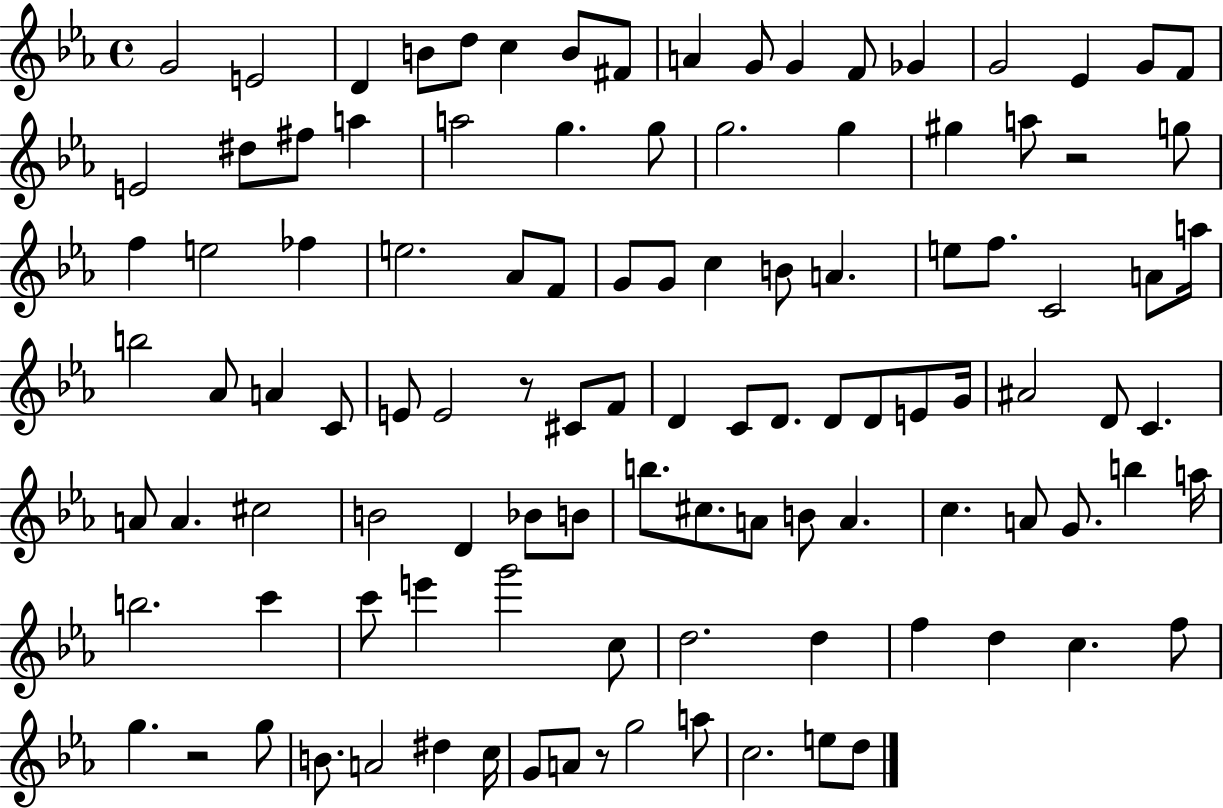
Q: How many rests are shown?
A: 4